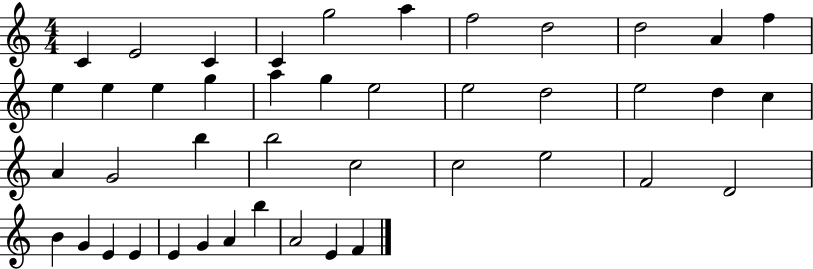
C4/q E4/h C4/q C4/q G5/h A5/q F5/h D5/h D5/h A4/q F5/q E5/q E5/q E5/q G5/q A5/q G5/q E5/h E5/h D5/h E5/h D5/q C5/q A4/q G4/h B5/q B5/h C5/h C5/h E5/h F4/h D4/h B4/q G4/q E4/q E4/q E4/q G4/q A4/q B5/q A4/h E4/q F4/q